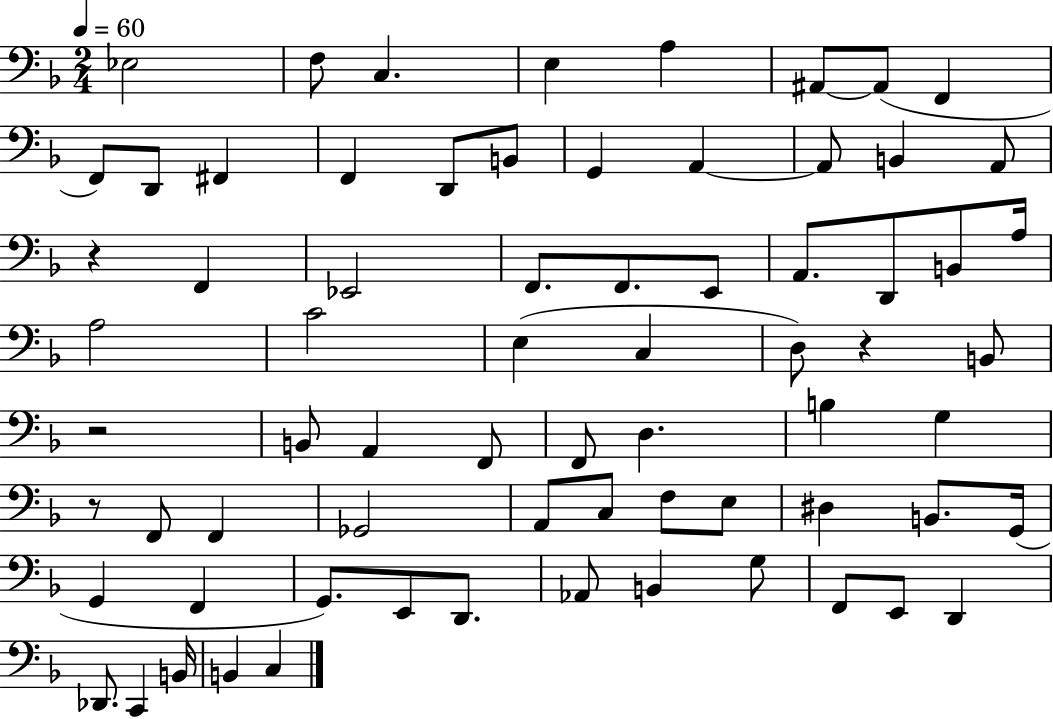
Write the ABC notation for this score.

X:1
T:
M:2/4
L:1/8
Q:1/4=60
K:F clef=bass
_E,4 | F, C,3 | E,2 A,2 | ^A,,- (^A,, F,,2 |
F,,) D,, ^F,,2 | F,,2 D,, =B,, | G,,2 A,,2- | A,, =B,,2 A,, |
z2 F,,2 | _E,,4 | F,,3/2 F,,3/2 E,, | A,,3/2 D,, =B,, A,/2 |
A,4 | C4 | (E,2 C,2 | D,) z2 =B,, |
z4 | =B,, A,,2 F,, | F,, D,3 | =B,2 G,2 |
z F,, F,,2 | _G,,4 | A,, C, F, E, | ^D,2 =B,,3/2 (G,,/2 |
G,,2 F,,2 | G,,3/2) E,, D,,3/2 | _A,, =B,,2 G, | F,, E,, D,,2 |
_D,,3/2 C,,2 =B,,/2 | =B,,2 C,2 |]